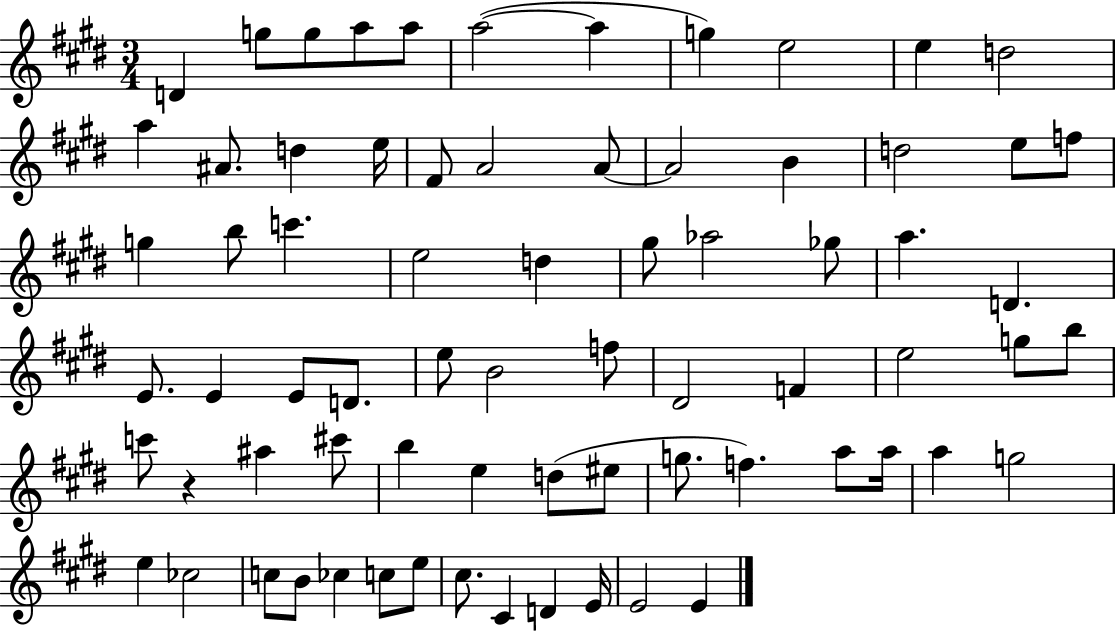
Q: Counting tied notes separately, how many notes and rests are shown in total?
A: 72